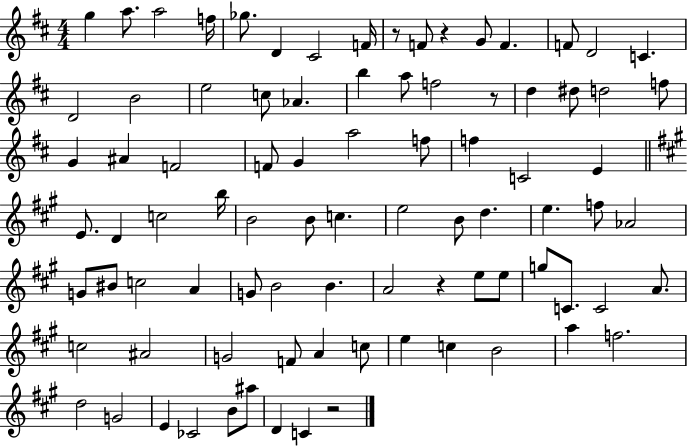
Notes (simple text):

G5/q A5/e. A5/h F5/s Gb5/e. D4/q C#4/h F4/s R/e F4/e R/q G4/e F4/q. F4/e D4/h C4/q. D4/h B4/h E5/h C5/e Ab4/q. B5/q A5/e F5/h R/e D5/q D#5/e D5/h F5/e G4/q A#4/q F4/h F4/e G4/q A5/h F5/e F5/q C4/h E4/q E4/e. D4/q C5/h B5/s B4/h B4/e C5/q. E5/h B4/e D5/q. E5/q. F5/e Ab4/h G4/e B#4/e C5/h A4/q G4/e B4/h B4/q. A4/h R/q E5/e E5/e G5/e C4/e. C4/h A4/e. C5/h A#4/h G4/h F4/e A4/q C5/e E5/q C5/q B4/h A5/q F5/h. D5/h G4/h E4/q Cb4/h B4/e A#5/e D4/q C4/q R/h